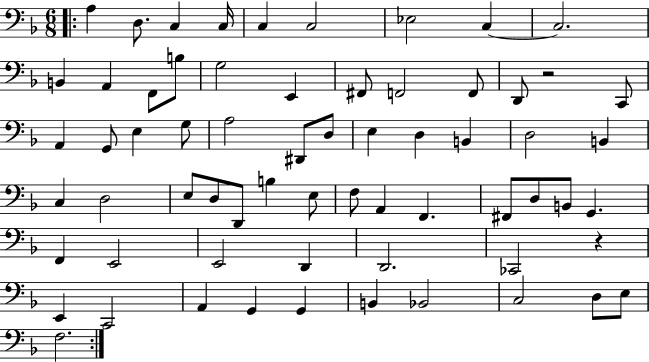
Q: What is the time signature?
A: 6/8